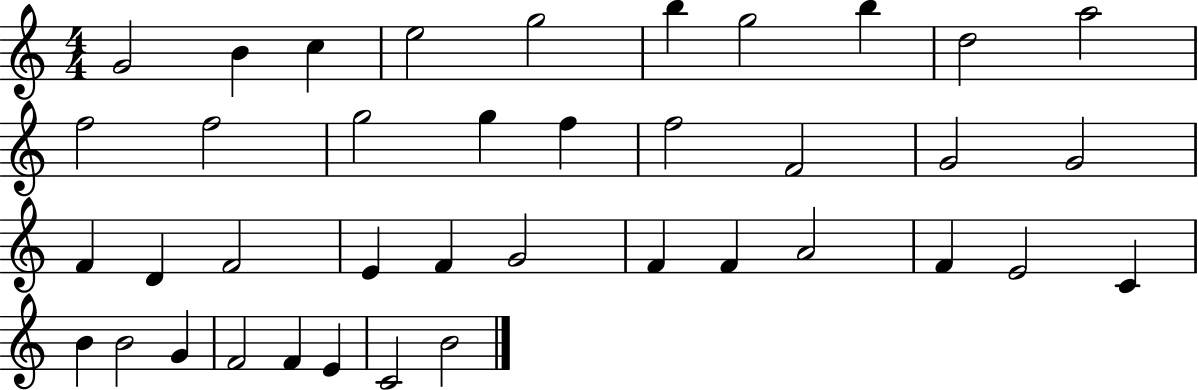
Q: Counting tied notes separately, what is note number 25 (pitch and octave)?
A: G4